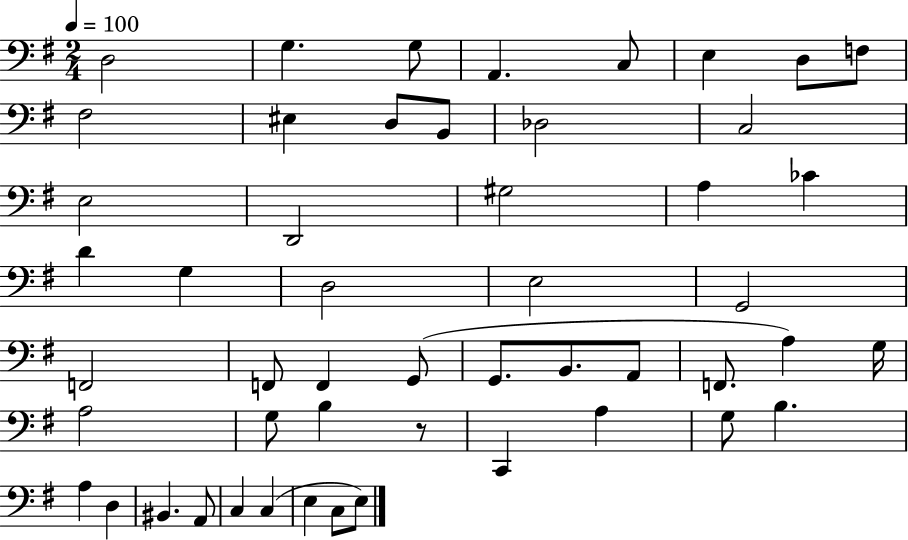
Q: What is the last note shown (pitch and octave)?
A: E3